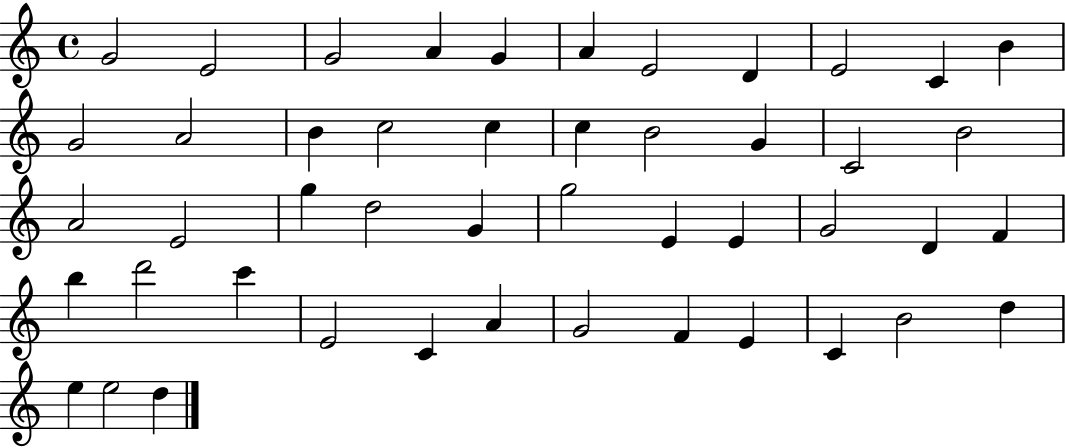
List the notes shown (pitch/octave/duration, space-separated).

G4/h E4/h G4/h A4/q G4/q A4/q E4/h D4/q E4/h C4/q B4/q G4/h A4/h B4/q C5/h C5/q C5/q B4/h G4/q C4/h B4/h A4/h E4/h G5/q D5/h G4/q G5/h E4/q E4/q G4/h D4/q F4/q B5/q D6/h C6/q E4/h C4/q A4/q G4/h F4/q E4/q C4/q B4/h D5/q E5/q E5/h D5/q